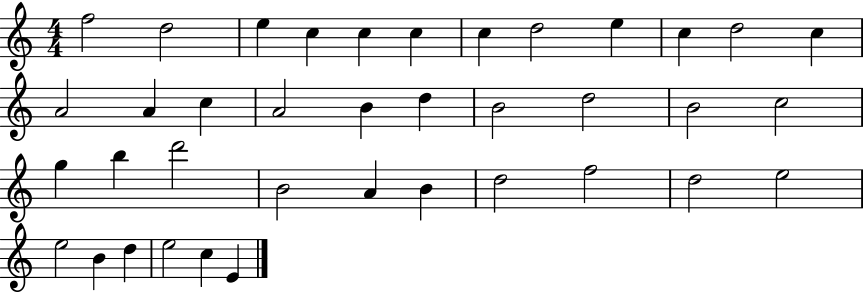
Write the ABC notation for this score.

X:1
T:
M:4/4
L:1/8
K:C
f4 d4 | e2 c2 c2 c2 | c2 d4 e2 | c2 d4 c2 |
A4 A2 c2 | A4 B2 d2 | B4 d4 | B4 c4 |
g2 b2 d'4 | B4 A2 B2 | d4 f4 | d4 e4 |
e4 B2 d2 | e4 c2 E2 |]